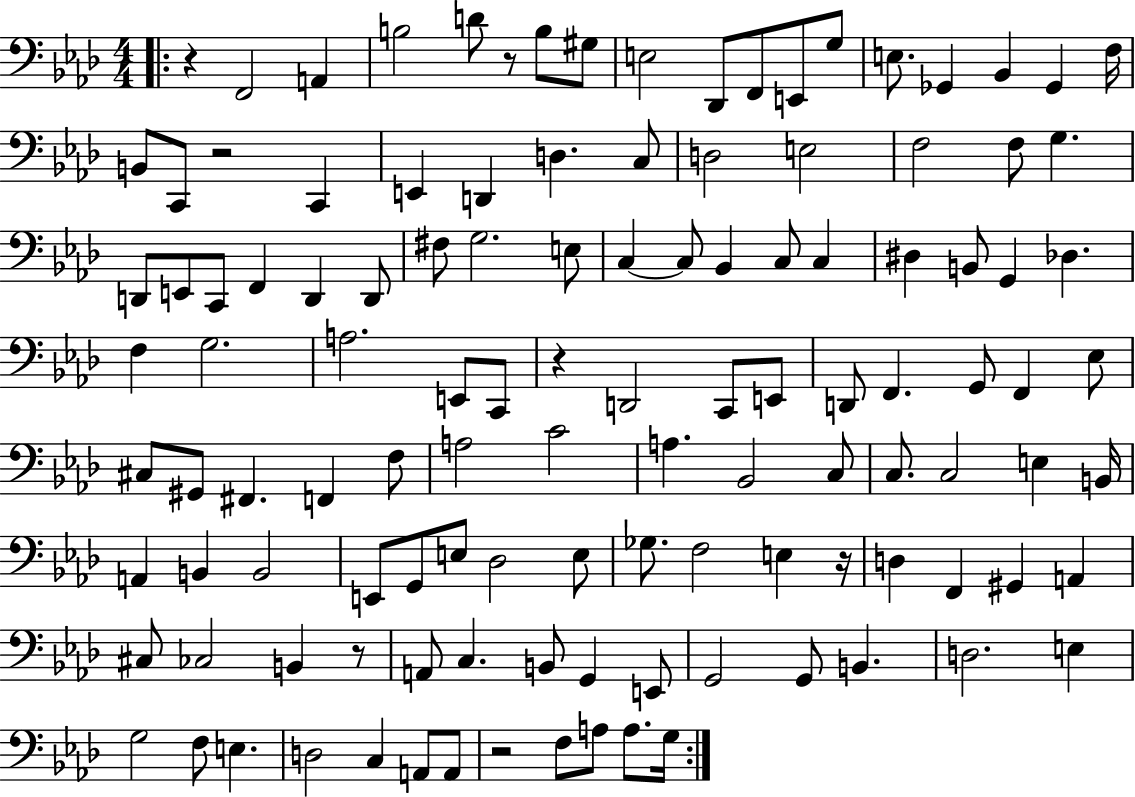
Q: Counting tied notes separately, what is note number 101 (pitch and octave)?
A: E3